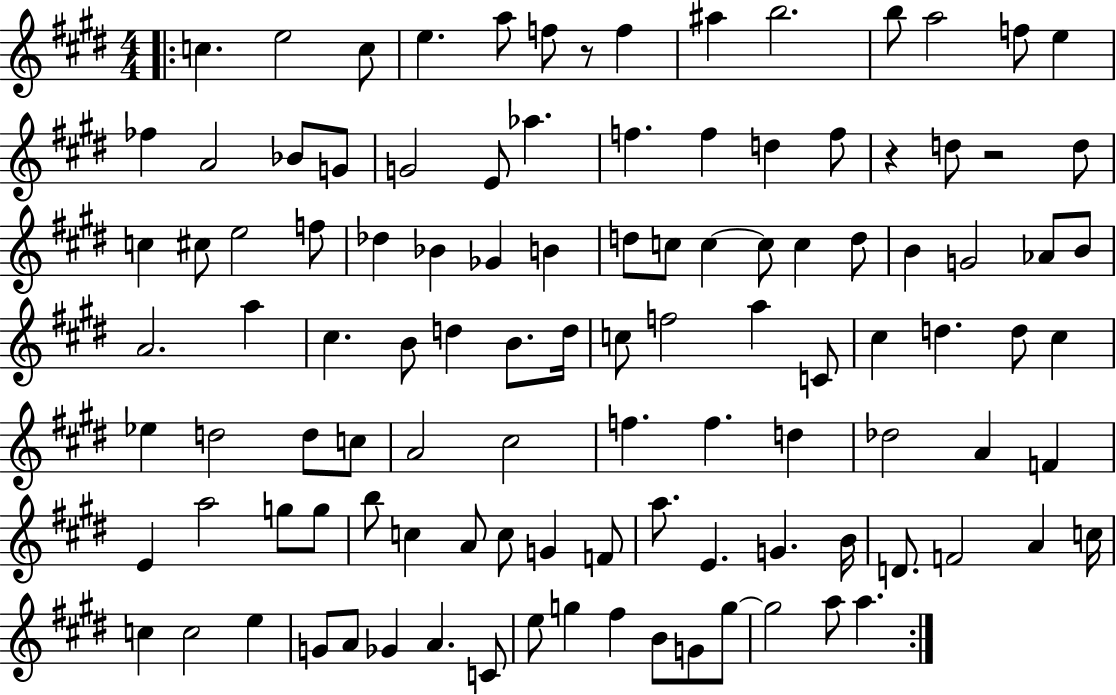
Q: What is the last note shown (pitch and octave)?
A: A5